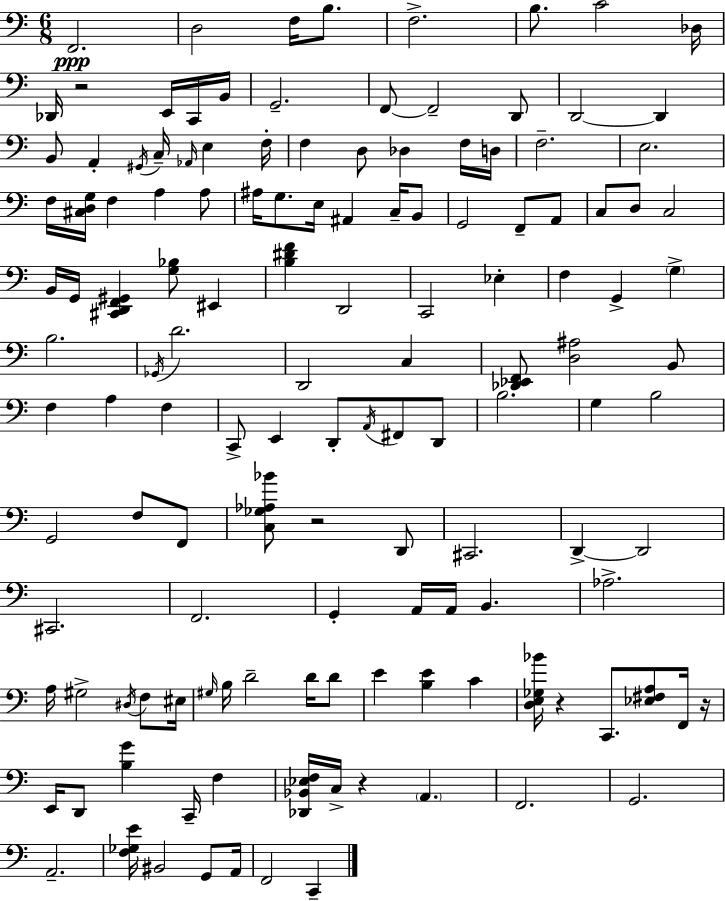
{
  \clef bass
  \numericTimeSignature
  \time 6/8
  \key a \minor
  f,2.\ppp | d2 f16 b8. | f2.-> | b8. c'2 des16 | \break des,16 r2 e,16 c,16 b,16 | g,2.-- | f,8~ f,2-- d,8 | d,2~ d,4 | \break b,8 a,4-. \acciaccatura { gis,16 } c16-- \grace { aes,16 } e4 f16-. | f4 d8 des4 f16 d16 | f2.-- | e2. | \break f16 <cis d g>16 f4 a4 a8 | ais16 g8. e16 ais,4 c16-- b,8 | g,2 f,8-- a,8 | c8 d8 c2 | \break b,16 g,16 <cis, d, f, gis,>4 <g bes>8 eis,4 | <b dis' f'>4 d,2 | c,2 ees4-. | f4 g,4-> \parenthesize g4-> | \break b2. | \acciaccatura { ges,16 } d'2. | d,2 c4 | <des, ees, f,>8 <d ais>2 b,8 | \break f4 a4 f4 | c,8-> e,4 d,8-. \acciaccatura { a,16 } fis,8 d,8 | b2. | g4 b2 | \break g,2 f8 f,8 | <c ges aes bes'>8 r2 d,8 | cis,2. | d,4->~ d,2 | \break cis,2. | f,2. | g,4-. a,16 a,16 b,4. | aes2.-> | \break a16 gis2-> \acciaccatura { dis16 } f8 eis16 | \grace { gis16 } b16 d'2-- d'16 d'8 | e'4 <b e'>4 c'4 | <d e ges bes'>16 r4 c,8. <ees fis a>8 f,16 r16 | \break e,16 d,8 <b g'>4 c,16-- f4 | <des, bes, ees f>16 c16-> r4 \parenthesize a,4. | f,2. | g,2. | \break a,2.-- | <f ges e'>16 bis,2 g,8 a,16 | f,2 c,4-- | \bar "|."
}